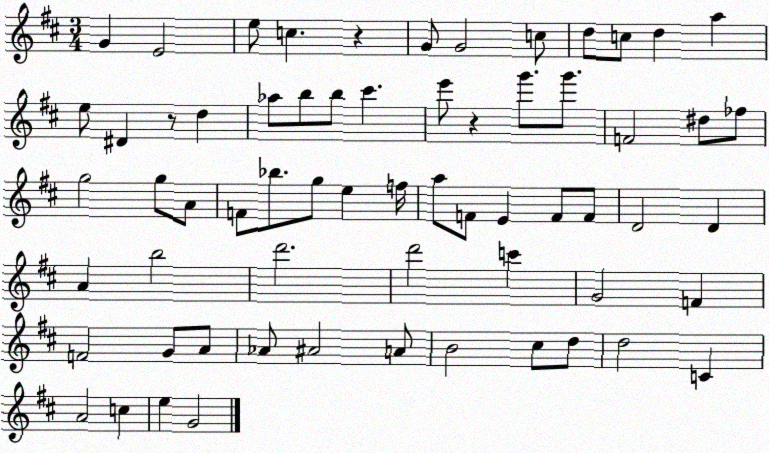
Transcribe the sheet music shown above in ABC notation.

X:1
T:
M:3/4
L:1/8
K:D
G2 E4 | e =c3 z2 | G G4 =c | d =c d2 a2 |
e ^D2 z =d2 | _a b b c'3 | e' z2 g'3/2 g'3/2 | =F4 ^d _f |
g4 g A | =F _b3/2 g e2 =f/2 | a =F E2 =F =F | D4 D2 |
A2 b4 | d'6 | d'4 =c'2 | G4 =F2 |
=F4 G A | _A ^A4 =A | B4 c d | d4 =C2 |
A4 =c2 | e2 G4 |]